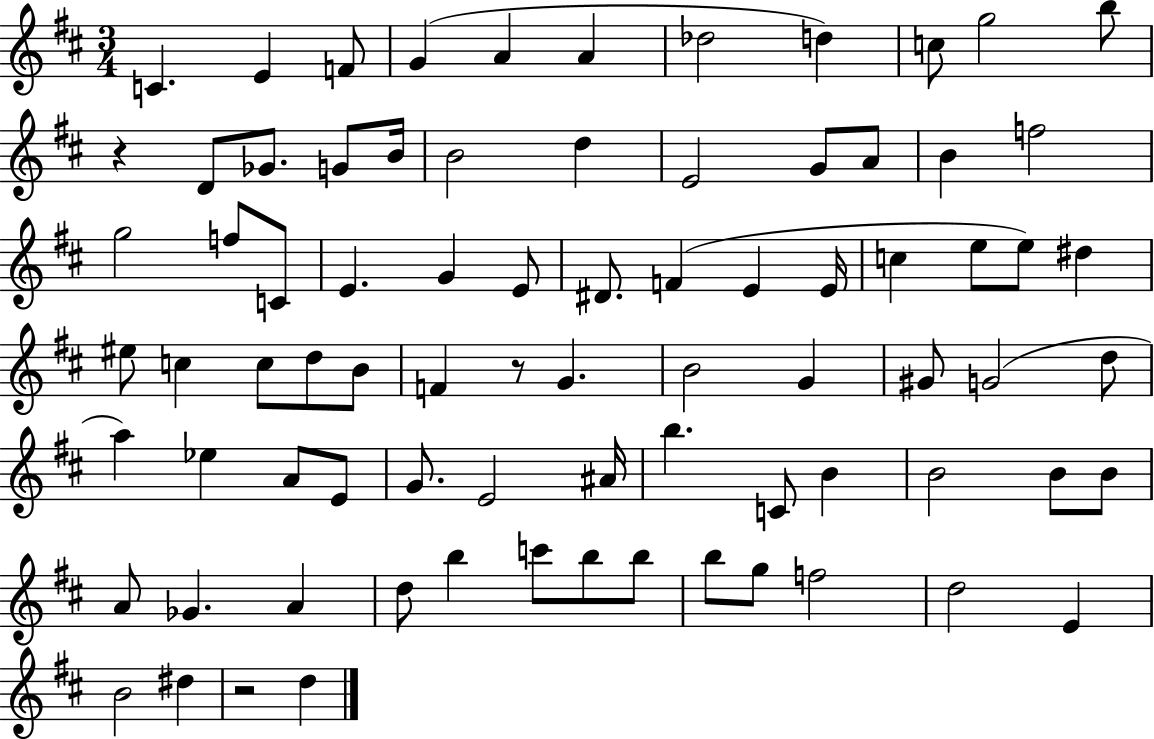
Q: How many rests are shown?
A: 3